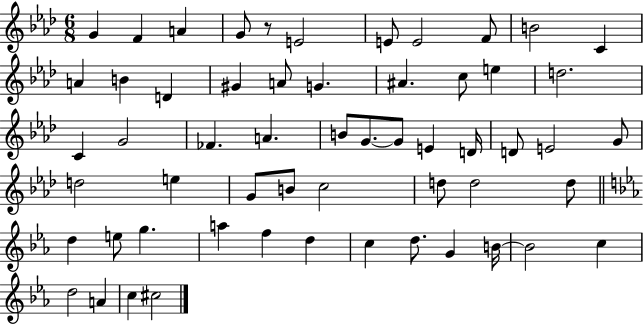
{
  \clef treble
  \numericTimeSignature
  \time 6/8
  \key aes \major
  g'4 f'4 a'4 | g'8 r8 e'2 | e'8 e'2 f'8 | b'2 c'4 | \break a'4 b'4 d'4 | gis'4 a'8 g'4. | ais'4. c''8 e''4 | d''2. | \break c'4 g'2 | fes'4. a'4. | b'8 g'8.~ g'8 e'4 d'16 | d'8 e'2 g'8 | \break d''2 e''4 | g'8 b'8 c''2 | d''8 d''2 d''8 | \bar "||" \break \key c \minor d''4 e''8 g''4. | a''4 f''4 d''4 | c''4 d''8. g'4 b'16~ | b'2 c''4 | \break d''2 a'4 | c''4 cis''2 | \bar "|."
}